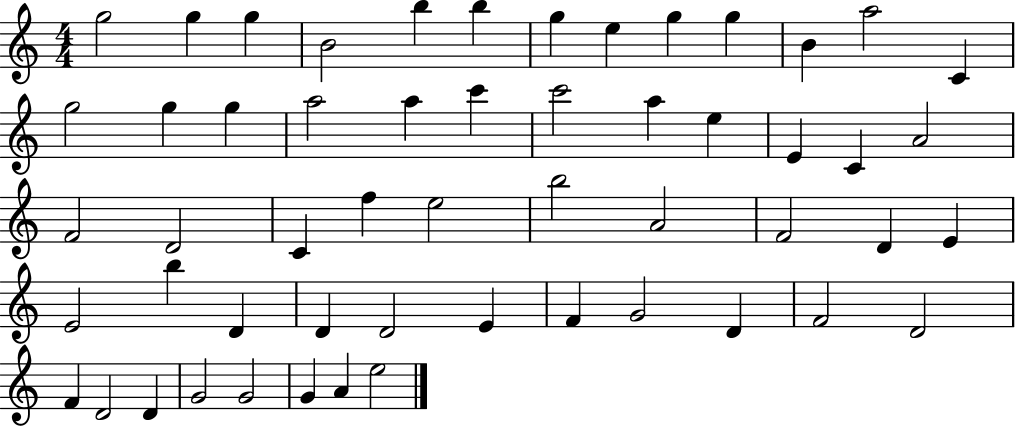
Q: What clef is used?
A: treble